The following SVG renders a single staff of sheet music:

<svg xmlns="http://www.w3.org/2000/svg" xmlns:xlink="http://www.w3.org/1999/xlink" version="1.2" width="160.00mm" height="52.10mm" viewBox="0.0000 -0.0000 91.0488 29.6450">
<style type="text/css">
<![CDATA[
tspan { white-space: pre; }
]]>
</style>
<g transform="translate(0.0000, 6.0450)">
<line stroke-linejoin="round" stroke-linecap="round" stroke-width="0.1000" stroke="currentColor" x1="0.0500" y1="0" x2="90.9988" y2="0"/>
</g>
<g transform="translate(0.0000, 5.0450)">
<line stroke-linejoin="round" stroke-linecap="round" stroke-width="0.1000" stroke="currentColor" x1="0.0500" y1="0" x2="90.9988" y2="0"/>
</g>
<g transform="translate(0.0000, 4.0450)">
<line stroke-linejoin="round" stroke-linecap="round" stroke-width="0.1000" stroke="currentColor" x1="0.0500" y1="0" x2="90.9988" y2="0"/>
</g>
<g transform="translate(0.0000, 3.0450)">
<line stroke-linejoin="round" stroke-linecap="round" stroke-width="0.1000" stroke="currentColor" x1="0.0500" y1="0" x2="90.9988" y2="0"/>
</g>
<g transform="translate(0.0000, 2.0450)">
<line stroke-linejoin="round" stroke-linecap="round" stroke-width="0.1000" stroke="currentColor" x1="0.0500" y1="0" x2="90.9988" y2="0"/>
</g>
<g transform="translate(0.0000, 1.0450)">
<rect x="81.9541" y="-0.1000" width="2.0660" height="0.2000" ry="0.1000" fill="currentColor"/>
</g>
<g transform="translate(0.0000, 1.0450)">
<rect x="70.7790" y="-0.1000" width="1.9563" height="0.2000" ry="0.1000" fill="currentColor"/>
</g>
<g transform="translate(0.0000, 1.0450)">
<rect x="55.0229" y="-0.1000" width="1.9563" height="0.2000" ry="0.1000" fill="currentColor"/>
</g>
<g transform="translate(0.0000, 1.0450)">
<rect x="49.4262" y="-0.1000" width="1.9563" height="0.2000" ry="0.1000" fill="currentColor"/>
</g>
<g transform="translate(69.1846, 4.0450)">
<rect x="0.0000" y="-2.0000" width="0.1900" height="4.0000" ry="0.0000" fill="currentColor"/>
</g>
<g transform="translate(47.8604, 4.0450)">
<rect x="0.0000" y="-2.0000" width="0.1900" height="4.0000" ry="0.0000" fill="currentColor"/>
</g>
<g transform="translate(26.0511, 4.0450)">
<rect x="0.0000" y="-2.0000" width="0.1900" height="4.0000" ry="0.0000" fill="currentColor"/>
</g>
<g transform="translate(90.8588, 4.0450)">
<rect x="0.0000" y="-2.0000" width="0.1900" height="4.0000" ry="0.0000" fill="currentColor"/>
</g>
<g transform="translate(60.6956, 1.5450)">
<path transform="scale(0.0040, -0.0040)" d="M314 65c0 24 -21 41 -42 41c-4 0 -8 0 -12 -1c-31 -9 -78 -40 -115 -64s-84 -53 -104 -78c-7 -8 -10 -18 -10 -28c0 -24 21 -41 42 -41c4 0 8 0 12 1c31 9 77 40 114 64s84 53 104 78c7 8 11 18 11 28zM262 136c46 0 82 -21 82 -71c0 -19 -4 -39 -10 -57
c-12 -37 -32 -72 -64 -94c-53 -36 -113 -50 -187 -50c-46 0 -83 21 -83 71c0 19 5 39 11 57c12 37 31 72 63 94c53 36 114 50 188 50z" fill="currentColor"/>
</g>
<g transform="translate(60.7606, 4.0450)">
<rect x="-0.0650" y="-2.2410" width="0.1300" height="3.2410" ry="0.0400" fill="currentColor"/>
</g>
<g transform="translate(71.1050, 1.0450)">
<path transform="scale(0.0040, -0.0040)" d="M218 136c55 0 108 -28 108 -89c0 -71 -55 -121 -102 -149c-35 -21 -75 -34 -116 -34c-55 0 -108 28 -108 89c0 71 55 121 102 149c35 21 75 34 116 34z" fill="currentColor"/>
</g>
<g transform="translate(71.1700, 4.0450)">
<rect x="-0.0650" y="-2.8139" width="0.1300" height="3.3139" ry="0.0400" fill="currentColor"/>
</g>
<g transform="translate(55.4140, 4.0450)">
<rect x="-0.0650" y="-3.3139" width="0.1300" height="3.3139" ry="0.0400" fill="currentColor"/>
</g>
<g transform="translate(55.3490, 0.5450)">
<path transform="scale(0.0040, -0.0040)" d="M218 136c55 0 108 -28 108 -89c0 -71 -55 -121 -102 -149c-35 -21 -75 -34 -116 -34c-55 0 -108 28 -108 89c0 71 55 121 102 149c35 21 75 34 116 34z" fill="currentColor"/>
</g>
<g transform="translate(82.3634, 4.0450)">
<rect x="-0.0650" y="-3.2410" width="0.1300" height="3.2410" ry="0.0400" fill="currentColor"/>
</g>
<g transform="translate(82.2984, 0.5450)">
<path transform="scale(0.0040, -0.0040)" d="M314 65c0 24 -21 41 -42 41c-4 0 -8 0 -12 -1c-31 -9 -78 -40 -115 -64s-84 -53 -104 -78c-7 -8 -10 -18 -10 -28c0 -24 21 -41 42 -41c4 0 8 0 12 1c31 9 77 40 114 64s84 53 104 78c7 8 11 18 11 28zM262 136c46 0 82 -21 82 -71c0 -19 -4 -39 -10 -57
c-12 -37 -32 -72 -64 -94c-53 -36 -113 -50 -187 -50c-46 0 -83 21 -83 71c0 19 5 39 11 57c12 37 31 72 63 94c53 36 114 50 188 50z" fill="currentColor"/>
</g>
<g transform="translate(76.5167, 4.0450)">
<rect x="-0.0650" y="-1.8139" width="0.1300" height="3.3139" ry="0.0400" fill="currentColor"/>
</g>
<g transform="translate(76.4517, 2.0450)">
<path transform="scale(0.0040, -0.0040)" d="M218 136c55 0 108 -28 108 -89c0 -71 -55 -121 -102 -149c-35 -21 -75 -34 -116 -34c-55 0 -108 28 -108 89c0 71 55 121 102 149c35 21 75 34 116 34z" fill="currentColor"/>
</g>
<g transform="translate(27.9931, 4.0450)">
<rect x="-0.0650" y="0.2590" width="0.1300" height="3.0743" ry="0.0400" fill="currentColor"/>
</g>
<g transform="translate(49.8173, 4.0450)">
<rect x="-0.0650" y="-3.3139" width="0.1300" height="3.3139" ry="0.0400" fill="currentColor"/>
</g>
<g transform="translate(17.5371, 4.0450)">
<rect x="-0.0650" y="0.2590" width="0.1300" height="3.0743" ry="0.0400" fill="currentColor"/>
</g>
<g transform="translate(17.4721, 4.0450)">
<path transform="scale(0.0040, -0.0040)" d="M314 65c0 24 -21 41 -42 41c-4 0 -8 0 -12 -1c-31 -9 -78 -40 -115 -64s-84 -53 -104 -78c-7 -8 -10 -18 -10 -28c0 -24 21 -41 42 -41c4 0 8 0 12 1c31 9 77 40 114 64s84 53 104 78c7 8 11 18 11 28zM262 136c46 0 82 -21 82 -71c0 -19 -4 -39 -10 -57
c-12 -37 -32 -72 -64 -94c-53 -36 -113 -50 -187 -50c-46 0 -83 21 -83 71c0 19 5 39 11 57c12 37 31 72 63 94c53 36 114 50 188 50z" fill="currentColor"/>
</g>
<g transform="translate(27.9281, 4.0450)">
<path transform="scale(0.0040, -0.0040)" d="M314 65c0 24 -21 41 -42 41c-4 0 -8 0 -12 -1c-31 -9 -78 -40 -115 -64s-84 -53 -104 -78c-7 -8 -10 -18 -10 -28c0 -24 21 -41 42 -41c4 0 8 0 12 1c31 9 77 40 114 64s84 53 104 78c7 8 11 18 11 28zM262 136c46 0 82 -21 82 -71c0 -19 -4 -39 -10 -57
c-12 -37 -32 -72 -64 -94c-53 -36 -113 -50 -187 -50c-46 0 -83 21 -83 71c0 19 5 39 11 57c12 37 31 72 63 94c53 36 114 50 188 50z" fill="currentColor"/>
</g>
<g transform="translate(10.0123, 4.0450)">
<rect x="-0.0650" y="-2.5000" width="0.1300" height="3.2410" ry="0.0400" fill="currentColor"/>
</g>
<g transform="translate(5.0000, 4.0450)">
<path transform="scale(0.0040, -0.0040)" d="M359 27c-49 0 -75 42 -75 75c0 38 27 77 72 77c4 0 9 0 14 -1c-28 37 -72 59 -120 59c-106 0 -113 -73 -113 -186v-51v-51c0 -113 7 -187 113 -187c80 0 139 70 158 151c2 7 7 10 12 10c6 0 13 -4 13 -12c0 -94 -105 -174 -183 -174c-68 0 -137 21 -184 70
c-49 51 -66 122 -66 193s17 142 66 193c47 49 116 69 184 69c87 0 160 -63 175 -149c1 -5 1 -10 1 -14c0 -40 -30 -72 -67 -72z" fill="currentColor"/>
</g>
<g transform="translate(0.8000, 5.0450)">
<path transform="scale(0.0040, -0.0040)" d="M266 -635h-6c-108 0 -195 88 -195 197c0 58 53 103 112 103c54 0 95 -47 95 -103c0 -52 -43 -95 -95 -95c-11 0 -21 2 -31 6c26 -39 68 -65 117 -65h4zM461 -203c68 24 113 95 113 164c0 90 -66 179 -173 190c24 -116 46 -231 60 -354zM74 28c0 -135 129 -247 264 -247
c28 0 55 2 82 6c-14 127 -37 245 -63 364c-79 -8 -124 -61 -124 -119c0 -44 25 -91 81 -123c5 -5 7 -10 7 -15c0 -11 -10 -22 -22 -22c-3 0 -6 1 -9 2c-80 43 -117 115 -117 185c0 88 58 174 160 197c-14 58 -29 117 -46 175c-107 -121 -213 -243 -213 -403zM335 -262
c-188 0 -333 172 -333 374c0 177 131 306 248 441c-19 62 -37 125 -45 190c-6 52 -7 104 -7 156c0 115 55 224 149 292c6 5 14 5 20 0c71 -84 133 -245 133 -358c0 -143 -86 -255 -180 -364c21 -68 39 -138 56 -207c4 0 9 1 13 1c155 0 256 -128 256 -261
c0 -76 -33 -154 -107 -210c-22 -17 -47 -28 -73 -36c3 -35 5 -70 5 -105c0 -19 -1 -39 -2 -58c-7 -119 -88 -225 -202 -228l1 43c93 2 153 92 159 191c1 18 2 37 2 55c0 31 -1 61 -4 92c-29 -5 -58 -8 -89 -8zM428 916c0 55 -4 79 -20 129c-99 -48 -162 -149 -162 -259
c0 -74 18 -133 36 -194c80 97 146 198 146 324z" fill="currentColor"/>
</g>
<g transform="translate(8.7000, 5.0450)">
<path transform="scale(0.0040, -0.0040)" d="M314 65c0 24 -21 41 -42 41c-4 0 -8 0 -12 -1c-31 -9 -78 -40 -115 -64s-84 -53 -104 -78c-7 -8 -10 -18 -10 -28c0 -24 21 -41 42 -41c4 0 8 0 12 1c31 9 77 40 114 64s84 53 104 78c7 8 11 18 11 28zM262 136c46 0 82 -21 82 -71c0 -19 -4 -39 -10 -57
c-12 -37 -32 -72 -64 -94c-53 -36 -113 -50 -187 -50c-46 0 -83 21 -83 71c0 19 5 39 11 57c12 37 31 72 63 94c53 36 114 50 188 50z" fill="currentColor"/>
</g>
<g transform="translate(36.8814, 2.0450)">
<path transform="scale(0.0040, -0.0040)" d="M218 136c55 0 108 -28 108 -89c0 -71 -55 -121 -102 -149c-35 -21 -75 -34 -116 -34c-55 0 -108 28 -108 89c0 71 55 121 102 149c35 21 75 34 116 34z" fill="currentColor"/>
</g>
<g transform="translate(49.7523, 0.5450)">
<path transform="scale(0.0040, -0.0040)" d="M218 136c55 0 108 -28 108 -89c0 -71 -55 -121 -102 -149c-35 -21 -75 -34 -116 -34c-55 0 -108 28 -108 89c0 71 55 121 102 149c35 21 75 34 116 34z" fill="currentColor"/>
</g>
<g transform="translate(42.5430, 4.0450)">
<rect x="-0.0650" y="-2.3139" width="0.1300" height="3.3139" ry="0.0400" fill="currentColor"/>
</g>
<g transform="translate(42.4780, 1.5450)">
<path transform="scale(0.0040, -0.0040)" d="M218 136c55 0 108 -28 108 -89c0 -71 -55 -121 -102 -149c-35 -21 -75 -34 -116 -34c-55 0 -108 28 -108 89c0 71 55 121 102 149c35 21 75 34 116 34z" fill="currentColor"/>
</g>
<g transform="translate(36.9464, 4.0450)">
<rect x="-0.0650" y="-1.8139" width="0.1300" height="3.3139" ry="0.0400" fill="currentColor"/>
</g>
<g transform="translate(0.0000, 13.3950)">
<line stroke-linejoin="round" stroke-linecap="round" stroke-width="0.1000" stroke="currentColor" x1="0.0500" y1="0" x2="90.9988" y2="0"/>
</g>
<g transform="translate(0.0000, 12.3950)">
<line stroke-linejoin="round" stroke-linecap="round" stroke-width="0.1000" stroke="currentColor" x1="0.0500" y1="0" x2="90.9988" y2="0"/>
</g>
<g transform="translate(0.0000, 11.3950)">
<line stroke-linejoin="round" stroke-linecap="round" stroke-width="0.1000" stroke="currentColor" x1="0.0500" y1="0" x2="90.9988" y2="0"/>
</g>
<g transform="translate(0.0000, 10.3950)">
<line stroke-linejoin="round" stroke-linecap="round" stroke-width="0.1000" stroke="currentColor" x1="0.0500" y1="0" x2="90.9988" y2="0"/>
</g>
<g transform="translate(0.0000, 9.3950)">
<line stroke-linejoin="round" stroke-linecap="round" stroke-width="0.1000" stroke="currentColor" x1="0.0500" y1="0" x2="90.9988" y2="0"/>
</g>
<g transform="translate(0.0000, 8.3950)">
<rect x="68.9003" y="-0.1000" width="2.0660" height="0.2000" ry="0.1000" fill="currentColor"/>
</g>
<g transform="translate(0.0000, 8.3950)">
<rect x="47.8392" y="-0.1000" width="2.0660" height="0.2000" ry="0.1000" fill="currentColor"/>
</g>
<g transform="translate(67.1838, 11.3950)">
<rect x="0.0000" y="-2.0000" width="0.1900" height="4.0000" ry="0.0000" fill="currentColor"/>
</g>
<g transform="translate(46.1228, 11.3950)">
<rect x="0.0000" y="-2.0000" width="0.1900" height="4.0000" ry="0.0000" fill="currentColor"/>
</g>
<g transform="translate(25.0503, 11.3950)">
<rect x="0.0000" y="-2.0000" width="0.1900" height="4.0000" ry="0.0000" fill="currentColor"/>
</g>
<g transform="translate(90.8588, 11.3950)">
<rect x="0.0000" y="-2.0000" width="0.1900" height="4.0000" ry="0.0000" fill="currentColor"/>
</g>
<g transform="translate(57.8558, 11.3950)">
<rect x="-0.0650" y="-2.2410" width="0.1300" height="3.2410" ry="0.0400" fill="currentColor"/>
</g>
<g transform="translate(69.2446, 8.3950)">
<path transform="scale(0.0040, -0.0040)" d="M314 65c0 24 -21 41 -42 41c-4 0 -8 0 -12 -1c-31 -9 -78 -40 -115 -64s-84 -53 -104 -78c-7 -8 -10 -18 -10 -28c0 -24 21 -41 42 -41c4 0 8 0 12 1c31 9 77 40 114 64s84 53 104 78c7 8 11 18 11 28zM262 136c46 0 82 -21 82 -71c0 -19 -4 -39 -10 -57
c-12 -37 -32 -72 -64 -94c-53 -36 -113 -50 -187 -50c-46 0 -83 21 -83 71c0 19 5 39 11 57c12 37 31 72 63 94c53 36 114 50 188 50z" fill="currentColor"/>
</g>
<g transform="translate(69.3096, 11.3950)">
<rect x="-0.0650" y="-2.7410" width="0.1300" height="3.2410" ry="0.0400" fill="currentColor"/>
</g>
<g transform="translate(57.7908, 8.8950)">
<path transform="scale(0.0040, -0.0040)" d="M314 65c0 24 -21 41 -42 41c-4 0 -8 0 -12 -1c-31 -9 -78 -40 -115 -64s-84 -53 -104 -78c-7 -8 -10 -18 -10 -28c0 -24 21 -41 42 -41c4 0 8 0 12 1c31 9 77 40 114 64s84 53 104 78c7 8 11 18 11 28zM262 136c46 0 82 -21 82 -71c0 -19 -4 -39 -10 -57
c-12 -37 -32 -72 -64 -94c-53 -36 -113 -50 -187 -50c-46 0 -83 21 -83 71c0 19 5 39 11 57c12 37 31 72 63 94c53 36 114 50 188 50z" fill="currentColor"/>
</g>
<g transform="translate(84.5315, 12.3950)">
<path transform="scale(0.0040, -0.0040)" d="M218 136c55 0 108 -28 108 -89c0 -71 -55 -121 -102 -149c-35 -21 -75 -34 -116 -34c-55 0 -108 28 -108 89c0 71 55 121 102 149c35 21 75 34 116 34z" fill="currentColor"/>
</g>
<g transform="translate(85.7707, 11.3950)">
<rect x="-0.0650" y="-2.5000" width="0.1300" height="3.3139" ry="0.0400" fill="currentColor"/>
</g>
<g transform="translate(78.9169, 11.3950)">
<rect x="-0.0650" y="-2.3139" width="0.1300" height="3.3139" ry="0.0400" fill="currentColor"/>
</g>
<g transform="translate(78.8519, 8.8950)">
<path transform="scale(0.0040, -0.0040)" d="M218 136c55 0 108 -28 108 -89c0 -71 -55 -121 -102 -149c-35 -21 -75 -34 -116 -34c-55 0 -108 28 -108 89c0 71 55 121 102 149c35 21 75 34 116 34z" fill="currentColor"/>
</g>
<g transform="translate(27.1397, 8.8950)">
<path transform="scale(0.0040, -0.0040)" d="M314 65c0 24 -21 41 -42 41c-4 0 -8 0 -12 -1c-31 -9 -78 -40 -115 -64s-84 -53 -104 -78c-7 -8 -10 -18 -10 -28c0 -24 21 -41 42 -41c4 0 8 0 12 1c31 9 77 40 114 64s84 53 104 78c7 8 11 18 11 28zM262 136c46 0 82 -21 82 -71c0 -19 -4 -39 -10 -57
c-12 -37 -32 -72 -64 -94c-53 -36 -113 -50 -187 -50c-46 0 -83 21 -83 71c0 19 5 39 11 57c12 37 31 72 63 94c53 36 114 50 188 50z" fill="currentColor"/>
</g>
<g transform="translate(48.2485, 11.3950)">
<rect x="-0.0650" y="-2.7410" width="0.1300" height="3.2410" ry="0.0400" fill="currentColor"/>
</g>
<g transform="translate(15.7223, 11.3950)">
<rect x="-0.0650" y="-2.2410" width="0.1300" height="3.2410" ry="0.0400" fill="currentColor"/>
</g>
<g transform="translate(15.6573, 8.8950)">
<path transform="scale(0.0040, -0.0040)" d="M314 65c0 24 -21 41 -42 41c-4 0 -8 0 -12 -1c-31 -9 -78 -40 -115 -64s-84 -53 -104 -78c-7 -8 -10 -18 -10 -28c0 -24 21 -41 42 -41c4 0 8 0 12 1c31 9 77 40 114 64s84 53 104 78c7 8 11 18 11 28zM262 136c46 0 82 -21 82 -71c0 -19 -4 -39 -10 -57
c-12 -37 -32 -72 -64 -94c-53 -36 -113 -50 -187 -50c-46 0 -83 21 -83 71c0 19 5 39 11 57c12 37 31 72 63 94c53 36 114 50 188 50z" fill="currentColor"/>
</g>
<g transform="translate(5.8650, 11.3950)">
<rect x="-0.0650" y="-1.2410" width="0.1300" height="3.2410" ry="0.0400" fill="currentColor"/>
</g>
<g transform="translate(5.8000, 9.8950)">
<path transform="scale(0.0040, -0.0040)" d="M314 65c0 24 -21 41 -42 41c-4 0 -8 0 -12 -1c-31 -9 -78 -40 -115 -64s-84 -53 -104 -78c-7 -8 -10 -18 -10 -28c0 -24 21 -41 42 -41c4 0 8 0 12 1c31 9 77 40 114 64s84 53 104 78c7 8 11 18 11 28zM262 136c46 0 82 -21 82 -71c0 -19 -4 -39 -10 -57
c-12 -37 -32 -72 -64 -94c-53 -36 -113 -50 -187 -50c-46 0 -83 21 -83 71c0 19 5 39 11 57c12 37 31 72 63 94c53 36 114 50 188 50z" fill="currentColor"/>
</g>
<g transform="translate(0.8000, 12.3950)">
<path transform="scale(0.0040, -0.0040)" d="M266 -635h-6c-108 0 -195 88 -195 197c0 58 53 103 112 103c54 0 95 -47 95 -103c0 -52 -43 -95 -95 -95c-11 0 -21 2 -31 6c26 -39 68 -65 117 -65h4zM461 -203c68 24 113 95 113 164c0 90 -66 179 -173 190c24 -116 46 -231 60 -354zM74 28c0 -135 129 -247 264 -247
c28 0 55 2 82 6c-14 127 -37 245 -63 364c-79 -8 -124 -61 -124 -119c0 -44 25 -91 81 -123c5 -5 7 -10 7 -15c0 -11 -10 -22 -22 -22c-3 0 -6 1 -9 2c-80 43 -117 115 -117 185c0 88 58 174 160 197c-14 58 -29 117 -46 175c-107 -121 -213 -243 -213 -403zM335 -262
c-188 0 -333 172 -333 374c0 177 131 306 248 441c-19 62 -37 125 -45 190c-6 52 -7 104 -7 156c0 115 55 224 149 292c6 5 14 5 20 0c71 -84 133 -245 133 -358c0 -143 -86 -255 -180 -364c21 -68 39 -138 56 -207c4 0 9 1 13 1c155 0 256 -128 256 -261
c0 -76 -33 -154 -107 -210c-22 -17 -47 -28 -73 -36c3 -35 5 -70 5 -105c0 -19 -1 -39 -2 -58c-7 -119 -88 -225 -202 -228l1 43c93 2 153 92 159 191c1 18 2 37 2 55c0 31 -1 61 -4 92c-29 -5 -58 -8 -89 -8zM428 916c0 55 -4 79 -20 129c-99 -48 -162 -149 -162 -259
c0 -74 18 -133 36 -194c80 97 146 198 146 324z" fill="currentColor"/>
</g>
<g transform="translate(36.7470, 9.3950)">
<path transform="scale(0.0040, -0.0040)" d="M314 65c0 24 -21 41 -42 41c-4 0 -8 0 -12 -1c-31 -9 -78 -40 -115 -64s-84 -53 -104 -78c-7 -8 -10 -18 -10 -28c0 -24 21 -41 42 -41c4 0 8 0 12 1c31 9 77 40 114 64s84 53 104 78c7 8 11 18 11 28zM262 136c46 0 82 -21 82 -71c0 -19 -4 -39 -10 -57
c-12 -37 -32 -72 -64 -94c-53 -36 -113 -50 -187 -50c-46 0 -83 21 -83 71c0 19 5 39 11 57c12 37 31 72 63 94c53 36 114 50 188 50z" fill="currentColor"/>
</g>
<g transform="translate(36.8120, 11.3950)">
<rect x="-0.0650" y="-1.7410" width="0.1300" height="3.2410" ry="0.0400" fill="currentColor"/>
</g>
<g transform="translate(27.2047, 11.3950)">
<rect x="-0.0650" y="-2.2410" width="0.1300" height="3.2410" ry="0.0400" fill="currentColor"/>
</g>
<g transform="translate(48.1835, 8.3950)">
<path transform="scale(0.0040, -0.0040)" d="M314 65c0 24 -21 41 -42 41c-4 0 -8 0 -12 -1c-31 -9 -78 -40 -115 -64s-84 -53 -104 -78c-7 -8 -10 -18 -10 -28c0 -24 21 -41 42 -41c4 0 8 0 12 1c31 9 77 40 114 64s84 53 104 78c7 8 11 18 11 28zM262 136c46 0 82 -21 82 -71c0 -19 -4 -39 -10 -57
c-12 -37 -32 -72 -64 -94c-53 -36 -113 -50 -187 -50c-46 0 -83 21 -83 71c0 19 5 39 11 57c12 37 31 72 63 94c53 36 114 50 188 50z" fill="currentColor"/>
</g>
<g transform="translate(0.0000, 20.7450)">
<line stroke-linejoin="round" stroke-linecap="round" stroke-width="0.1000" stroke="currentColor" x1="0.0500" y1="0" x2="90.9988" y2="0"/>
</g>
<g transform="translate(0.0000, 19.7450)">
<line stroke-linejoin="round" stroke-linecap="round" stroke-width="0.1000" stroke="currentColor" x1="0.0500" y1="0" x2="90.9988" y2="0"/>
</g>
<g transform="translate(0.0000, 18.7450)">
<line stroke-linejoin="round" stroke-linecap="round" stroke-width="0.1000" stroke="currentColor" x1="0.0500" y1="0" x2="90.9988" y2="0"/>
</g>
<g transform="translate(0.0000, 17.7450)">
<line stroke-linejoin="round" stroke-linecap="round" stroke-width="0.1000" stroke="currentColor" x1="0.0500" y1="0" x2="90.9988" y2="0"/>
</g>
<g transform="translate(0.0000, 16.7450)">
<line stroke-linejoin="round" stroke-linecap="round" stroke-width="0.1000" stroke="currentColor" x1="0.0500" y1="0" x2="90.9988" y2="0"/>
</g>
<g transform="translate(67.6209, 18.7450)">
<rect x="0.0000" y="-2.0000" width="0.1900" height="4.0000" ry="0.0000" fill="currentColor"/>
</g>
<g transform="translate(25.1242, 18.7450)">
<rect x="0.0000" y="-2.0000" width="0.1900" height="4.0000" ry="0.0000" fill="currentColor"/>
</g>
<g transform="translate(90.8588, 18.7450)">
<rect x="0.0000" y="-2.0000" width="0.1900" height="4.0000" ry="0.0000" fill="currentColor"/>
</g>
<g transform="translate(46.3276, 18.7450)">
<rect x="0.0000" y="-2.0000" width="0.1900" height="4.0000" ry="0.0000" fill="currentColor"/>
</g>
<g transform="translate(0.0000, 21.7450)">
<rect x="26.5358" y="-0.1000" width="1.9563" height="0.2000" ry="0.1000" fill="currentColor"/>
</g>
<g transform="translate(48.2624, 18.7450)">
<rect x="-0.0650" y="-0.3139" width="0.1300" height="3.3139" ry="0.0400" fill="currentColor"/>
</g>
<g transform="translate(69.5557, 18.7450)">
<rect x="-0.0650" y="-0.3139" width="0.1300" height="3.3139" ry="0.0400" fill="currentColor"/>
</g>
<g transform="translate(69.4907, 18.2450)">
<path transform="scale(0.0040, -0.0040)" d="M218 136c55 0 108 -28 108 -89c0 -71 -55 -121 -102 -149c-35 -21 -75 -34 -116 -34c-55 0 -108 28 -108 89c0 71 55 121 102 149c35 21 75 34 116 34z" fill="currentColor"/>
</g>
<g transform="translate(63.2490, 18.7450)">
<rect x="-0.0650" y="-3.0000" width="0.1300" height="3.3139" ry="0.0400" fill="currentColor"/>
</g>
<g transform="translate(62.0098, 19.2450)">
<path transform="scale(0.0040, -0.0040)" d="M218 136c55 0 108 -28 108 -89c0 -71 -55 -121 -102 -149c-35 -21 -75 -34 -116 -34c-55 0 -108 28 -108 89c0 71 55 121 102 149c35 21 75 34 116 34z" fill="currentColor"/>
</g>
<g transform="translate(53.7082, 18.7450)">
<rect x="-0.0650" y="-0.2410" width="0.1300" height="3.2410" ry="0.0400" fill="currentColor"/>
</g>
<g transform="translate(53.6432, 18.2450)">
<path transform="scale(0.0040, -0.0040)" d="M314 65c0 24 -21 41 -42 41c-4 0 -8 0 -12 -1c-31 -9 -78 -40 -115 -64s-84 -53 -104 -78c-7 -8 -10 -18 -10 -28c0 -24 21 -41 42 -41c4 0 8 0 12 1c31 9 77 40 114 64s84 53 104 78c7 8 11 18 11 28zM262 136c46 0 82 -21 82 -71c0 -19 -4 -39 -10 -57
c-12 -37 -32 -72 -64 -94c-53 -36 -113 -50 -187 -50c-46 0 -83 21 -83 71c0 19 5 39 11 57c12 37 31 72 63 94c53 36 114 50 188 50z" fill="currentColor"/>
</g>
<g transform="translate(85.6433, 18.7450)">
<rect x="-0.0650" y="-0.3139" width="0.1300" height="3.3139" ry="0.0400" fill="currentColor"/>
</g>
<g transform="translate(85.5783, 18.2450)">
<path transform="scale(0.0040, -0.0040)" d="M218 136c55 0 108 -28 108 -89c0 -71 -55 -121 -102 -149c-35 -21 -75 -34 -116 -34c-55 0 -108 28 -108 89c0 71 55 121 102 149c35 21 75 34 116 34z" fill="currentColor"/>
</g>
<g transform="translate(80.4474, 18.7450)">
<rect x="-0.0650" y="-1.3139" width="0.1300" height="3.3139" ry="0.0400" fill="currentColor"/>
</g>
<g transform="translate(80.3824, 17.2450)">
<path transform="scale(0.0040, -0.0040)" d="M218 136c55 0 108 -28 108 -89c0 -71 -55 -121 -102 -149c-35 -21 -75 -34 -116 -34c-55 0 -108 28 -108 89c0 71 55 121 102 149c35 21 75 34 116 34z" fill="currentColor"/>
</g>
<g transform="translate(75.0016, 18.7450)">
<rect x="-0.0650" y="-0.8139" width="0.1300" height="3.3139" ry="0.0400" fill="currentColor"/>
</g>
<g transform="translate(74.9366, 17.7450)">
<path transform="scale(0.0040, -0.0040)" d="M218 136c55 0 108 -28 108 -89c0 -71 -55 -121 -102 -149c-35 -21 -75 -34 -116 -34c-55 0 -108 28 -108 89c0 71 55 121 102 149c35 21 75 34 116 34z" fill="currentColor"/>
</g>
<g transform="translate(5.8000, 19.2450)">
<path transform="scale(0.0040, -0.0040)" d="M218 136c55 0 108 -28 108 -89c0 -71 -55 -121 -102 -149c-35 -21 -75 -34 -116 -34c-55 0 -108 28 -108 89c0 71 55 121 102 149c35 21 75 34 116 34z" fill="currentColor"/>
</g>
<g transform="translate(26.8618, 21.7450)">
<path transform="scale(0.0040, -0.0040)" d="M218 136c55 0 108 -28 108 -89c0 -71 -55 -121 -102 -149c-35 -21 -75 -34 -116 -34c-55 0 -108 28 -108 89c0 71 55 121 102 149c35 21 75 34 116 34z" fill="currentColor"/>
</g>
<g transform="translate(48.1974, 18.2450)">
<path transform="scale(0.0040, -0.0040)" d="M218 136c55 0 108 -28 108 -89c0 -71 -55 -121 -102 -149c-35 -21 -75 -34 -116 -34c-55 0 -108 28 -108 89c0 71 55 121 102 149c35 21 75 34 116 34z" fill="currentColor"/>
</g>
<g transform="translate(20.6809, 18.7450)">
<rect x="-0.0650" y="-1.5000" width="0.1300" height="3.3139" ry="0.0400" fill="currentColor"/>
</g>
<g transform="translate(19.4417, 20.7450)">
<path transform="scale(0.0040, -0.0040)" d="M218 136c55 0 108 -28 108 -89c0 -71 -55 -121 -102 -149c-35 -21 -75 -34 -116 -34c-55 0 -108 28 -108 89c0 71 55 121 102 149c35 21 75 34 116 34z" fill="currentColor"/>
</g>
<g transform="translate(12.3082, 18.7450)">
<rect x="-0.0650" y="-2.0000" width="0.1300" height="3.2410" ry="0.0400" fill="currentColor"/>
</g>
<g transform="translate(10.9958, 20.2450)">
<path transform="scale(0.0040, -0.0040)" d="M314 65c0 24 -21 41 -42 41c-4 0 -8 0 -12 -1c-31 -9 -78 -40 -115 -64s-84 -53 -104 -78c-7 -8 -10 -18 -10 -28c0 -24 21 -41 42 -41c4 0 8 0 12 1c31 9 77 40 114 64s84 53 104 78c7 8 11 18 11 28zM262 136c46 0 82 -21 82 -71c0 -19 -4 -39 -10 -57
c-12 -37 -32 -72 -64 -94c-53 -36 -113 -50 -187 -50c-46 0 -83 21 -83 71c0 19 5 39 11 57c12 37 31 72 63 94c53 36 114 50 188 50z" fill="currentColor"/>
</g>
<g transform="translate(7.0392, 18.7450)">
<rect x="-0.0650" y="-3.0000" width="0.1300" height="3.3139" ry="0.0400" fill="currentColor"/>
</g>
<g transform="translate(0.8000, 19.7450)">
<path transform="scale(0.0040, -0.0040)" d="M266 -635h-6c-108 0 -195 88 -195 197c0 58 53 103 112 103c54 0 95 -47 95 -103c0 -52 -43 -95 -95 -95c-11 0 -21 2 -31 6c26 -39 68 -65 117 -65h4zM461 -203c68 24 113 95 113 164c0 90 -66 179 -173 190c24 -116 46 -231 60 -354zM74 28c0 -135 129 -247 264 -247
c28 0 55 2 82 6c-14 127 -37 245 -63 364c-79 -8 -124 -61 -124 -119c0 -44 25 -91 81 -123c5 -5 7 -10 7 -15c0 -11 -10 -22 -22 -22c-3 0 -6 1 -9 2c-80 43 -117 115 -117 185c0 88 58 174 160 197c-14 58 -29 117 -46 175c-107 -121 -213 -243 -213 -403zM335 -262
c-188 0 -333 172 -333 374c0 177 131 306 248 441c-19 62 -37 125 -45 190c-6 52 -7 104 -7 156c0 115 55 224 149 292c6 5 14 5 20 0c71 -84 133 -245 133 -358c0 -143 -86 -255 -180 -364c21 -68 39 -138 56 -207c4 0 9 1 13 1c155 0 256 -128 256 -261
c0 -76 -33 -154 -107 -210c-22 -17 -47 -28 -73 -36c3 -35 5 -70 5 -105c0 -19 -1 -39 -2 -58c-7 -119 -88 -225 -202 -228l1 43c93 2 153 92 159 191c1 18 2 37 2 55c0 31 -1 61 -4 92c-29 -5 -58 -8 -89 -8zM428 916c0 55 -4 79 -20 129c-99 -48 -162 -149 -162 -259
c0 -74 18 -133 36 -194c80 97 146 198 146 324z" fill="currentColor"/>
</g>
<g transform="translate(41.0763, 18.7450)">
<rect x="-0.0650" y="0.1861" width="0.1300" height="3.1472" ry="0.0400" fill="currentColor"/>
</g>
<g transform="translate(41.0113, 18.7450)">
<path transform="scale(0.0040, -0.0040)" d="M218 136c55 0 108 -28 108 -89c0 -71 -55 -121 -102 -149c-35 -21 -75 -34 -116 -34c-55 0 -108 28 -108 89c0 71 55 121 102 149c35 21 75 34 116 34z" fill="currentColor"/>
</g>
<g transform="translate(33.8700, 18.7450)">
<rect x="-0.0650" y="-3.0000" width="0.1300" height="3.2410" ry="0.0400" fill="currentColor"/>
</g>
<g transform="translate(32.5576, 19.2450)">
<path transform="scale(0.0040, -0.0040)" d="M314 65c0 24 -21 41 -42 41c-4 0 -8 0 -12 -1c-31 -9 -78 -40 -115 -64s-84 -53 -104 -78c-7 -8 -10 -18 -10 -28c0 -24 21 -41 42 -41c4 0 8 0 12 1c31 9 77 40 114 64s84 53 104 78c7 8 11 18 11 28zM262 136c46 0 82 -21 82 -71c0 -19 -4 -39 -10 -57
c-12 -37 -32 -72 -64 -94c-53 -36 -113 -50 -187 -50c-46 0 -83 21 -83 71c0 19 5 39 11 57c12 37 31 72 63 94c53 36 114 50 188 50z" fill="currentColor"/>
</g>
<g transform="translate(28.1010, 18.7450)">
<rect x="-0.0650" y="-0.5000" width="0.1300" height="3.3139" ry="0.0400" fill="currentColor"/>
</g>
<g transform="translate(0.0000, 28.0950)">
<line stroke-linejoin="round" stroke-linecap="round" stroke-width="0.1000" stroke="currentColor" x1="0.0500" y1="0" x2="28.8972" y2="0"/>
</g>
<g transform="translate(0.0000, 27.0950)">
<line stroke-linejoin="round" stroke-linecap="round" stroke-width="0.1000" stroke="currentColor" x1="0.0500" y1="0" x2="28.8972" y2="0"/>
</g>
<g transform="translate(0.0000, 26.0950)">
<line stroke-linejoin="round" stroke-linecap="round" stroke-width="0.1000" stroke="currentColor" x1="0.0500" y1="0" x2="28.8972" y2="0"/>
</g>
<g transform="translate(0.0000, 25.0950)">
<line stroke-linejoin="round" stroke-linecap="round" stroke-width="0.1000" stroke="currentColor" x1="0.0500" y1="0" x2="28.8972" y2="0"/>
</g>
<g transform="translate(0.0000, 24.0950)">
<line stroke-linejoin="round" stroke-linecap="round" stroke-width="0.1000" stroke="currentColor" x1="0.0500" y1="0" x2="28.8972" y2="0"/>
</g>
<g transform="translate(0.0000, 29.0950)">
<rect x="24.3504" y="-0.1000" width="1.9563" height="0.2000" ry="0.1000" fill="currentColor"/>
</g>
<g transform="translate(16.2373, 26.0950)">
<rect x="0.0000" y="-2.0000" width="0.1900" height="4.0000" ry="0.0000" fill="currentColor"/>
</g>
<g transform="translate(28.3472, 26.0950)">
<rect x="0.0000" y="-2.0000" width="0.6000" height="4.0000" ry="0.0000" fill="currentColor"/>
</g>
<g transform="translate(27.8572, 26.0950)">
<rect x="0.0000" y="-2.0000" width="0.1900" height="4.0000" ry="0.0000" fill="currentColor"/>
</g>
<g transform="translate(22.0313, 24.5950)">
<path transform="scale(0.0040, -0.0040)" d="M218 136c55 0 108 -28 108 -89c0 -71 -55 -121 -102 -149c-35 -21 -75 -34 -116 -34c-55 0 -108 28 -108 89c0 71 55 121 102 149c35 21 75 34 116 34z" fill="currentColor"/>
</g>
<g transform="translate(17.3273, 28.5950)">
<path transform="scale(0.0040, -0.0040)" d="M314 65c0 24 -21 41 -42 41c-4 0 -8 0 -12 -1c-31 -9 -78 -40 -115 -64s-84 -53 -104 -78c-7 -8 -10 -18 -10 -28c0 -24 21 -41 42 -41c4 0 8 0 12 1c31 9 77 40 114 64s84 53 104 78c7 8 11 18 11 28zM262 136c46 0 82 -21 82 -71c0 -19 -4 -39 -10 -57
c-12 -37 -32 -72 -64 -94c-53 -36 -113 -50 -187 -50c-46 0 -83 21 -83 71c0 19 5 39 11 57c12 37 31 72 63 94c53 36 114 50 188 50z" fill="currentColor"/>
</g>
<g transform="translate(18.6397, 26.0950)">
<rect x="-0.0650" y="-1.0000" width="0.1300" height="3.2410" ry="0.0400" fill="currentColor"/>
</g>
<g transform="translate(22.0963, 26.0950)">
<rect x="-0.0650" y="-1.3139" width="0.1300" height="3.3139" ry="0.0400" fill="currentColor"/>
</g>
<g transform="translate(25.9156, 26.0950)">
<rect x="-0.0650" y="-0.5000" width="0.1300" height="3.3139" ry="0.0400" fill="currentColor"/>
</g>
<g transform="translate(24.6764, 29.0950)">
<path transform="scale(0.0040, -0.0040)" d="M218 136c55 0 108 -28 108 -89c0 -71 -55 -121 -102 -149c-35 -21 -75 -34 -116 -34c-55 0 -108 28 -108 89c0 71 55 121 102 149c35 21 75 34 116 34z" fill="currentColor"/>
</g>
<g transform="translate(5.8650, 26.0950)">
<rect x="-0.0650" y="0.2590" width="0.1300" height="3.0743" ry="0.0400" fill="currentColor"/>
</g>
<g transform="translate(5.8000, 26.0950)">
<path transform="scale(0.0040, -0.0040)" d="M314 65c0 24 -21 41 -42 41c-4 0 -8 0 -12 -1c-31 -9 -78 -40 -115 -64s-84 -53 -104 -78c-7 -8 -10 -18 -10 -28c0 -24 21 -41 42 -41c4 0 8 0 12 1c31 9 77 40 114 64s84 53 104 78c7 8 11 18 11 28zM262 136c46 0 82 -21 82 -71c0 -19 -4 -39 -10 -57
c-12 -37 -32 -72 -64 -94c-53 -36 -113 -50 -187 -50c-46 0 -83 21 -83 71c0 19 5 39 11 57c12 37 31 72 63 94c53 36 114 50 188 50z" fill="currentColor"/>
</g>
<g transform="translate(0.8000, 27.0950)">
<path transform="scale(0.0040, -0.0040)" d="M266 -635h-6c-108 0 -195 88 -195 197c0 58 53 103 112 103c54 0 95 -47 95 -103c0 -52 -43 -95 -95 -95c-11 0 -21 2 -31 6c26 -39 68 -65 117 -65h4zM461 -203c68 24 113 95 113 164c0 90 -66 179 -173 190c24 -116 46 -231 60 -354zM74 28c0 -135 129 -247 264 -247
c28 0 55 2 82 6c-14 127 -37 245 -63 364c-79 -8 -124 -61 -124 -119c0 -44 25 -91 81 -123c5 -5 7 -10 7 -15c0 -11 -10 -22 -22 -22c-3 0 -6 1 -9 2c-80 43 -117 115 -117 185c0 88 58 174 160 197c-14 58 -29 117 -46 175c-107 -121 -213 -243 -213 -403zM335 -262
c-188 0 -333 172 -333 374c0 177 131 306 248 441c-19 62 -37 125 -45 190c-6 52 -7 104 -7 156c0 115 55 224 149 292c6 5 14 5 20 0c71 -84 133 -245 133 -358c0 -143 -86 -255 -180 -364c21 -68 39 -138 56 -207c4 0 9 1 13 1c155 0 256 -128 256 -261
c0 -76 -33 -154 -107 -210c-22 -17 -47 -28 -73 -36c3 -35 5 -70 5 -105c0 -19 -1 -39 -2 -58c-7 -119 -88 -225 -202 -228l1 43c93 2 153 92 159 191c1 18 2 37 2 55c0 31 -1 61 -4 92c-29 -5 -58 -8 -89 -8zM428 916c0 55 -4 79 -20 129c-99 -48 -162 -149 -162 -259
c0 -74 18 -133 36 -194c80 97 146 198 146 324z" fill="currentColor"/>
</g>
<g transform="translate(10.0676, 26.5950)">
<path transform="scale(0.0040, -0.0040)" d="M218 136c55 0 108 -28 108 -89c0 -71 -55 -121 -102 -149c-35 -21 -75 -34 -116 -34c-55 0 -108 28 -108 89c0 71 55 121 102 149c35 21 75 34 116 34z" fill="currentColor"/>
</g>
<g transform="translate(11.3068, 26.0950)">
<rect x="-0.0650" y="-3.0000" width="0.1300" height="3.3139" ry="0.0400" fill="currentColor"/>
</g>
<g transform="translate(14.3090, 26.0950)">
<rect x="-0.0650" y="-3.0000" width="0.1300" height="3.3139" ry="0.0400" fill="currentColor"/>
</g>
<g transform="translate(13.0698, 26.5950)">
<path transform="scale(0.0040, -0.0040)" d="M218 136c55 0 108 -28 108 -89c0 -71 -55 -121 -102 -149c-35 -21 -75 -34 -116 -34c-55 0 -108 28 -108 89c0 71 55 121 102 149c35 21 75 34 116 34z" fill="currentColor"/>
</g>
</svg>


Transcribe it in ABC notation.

X:1
T:
M:C
L:1/8
K:C
G4 B4 | B4 f2 g2 | b2 b2 g4 | a2 f2 b4 |
e4 g4 | g4 f4 | a4 g4 | a4 g2 G2 |
A2 F4 E2 | C2 A4 B2 | c2 c4 A2 | c2 d2 e2 c2 |
B4 A2 A2 | D4 e2 C2 |]